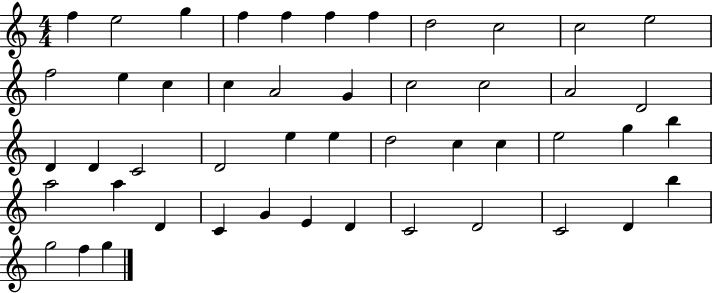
F5/q E5/h G5/q F5/q F5/q F5/q F5/q D5/h C5/h C5/h E5/h F5/h E5/q C5/q C5/q A4/h G4/q C5/h C5/h A4/h D4/h D4/q D4/q C4/h D4/h E5/q E5/q D5/h C5/q C5/q E5/h G5/q B5/q A5/h A5/q D4/q C4/q G4/q E4/q D4/q C4/h D4/h C4/h D4/q B5/q G5/h F5/q G5/q